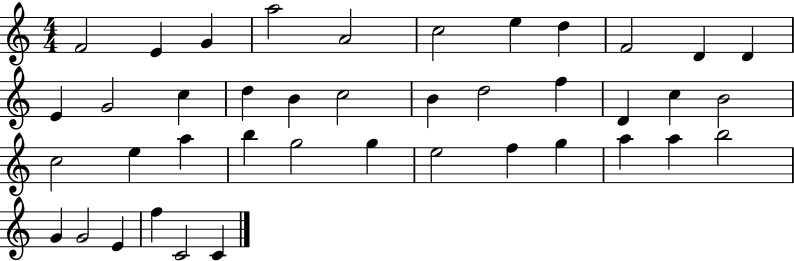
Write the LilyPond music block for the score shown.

{
  \clef treble
  \numericTimeSignature
  \time 4/4
  \key c \major
  f'2 e'4 g'4 | a''2 a'2 | c''2 e''4 d''4 | f'2 d'4 d'4 | \break e'4 g'2 c''4 | d''4 b'4 c''2 | b'4 d''2 f''4 | d'4 c''4 b'2 | \break c''2 e''4 a''4 | b''4 g''2 g''4 | e''2 f''4 g''4 | a''4 a''4 b''2 | \break g'4 g'2 e'4 | f''4 c'2 c'4 | \bar "|."
}